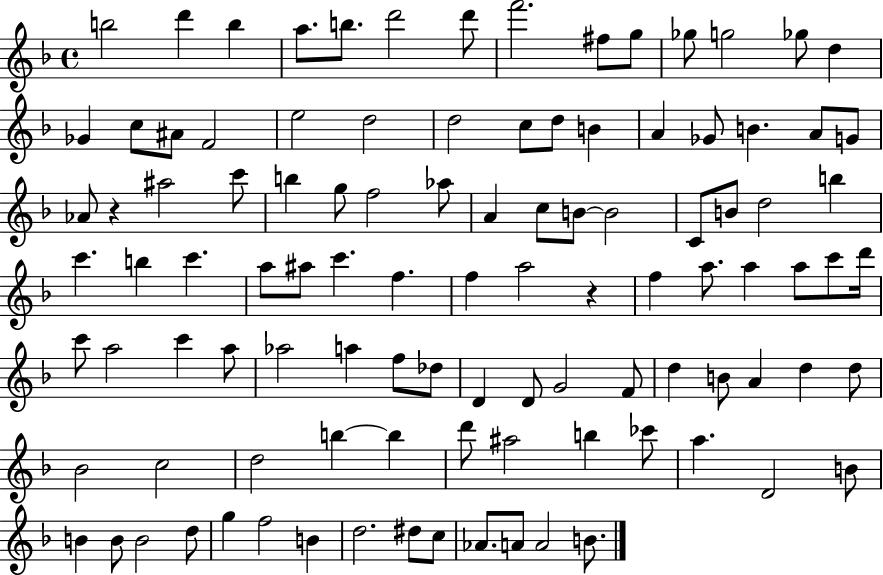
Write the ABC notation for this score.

X:1
T:
M:C
L:1/8
K:F
=b4 d'2 =b2 | a3/2 =b3/2 d'4 d' | f'6 ^f g | _g =g4 _g d2 |
_G2 c ^A F4 | e4 d4 | d4 c d =B2 | A2 _G =B3 A =G |
_A z2 ^a4 c' | =b2 g f4 _a | A2 c =B- =B4 | C =B d4 =b2 |
c'3 =b2 c'3 | a ^a c'3 f3 | f2 a4 z2 | f2 a3/2 a2 a c' d'/2 |
c' a4 c'2 a | _a4 =a2 f _d | D2 D G4 F | d2 =B A2 d2 d |
B4 c4 | d4 =b2- =b2 | d' ^a4 =b2 _c' | a3 D4 =B |
=B2 =B =B4 d | g2 f4 =B2 | d6 ^d c | _A3/2 =A =A4 =B3/2 |]